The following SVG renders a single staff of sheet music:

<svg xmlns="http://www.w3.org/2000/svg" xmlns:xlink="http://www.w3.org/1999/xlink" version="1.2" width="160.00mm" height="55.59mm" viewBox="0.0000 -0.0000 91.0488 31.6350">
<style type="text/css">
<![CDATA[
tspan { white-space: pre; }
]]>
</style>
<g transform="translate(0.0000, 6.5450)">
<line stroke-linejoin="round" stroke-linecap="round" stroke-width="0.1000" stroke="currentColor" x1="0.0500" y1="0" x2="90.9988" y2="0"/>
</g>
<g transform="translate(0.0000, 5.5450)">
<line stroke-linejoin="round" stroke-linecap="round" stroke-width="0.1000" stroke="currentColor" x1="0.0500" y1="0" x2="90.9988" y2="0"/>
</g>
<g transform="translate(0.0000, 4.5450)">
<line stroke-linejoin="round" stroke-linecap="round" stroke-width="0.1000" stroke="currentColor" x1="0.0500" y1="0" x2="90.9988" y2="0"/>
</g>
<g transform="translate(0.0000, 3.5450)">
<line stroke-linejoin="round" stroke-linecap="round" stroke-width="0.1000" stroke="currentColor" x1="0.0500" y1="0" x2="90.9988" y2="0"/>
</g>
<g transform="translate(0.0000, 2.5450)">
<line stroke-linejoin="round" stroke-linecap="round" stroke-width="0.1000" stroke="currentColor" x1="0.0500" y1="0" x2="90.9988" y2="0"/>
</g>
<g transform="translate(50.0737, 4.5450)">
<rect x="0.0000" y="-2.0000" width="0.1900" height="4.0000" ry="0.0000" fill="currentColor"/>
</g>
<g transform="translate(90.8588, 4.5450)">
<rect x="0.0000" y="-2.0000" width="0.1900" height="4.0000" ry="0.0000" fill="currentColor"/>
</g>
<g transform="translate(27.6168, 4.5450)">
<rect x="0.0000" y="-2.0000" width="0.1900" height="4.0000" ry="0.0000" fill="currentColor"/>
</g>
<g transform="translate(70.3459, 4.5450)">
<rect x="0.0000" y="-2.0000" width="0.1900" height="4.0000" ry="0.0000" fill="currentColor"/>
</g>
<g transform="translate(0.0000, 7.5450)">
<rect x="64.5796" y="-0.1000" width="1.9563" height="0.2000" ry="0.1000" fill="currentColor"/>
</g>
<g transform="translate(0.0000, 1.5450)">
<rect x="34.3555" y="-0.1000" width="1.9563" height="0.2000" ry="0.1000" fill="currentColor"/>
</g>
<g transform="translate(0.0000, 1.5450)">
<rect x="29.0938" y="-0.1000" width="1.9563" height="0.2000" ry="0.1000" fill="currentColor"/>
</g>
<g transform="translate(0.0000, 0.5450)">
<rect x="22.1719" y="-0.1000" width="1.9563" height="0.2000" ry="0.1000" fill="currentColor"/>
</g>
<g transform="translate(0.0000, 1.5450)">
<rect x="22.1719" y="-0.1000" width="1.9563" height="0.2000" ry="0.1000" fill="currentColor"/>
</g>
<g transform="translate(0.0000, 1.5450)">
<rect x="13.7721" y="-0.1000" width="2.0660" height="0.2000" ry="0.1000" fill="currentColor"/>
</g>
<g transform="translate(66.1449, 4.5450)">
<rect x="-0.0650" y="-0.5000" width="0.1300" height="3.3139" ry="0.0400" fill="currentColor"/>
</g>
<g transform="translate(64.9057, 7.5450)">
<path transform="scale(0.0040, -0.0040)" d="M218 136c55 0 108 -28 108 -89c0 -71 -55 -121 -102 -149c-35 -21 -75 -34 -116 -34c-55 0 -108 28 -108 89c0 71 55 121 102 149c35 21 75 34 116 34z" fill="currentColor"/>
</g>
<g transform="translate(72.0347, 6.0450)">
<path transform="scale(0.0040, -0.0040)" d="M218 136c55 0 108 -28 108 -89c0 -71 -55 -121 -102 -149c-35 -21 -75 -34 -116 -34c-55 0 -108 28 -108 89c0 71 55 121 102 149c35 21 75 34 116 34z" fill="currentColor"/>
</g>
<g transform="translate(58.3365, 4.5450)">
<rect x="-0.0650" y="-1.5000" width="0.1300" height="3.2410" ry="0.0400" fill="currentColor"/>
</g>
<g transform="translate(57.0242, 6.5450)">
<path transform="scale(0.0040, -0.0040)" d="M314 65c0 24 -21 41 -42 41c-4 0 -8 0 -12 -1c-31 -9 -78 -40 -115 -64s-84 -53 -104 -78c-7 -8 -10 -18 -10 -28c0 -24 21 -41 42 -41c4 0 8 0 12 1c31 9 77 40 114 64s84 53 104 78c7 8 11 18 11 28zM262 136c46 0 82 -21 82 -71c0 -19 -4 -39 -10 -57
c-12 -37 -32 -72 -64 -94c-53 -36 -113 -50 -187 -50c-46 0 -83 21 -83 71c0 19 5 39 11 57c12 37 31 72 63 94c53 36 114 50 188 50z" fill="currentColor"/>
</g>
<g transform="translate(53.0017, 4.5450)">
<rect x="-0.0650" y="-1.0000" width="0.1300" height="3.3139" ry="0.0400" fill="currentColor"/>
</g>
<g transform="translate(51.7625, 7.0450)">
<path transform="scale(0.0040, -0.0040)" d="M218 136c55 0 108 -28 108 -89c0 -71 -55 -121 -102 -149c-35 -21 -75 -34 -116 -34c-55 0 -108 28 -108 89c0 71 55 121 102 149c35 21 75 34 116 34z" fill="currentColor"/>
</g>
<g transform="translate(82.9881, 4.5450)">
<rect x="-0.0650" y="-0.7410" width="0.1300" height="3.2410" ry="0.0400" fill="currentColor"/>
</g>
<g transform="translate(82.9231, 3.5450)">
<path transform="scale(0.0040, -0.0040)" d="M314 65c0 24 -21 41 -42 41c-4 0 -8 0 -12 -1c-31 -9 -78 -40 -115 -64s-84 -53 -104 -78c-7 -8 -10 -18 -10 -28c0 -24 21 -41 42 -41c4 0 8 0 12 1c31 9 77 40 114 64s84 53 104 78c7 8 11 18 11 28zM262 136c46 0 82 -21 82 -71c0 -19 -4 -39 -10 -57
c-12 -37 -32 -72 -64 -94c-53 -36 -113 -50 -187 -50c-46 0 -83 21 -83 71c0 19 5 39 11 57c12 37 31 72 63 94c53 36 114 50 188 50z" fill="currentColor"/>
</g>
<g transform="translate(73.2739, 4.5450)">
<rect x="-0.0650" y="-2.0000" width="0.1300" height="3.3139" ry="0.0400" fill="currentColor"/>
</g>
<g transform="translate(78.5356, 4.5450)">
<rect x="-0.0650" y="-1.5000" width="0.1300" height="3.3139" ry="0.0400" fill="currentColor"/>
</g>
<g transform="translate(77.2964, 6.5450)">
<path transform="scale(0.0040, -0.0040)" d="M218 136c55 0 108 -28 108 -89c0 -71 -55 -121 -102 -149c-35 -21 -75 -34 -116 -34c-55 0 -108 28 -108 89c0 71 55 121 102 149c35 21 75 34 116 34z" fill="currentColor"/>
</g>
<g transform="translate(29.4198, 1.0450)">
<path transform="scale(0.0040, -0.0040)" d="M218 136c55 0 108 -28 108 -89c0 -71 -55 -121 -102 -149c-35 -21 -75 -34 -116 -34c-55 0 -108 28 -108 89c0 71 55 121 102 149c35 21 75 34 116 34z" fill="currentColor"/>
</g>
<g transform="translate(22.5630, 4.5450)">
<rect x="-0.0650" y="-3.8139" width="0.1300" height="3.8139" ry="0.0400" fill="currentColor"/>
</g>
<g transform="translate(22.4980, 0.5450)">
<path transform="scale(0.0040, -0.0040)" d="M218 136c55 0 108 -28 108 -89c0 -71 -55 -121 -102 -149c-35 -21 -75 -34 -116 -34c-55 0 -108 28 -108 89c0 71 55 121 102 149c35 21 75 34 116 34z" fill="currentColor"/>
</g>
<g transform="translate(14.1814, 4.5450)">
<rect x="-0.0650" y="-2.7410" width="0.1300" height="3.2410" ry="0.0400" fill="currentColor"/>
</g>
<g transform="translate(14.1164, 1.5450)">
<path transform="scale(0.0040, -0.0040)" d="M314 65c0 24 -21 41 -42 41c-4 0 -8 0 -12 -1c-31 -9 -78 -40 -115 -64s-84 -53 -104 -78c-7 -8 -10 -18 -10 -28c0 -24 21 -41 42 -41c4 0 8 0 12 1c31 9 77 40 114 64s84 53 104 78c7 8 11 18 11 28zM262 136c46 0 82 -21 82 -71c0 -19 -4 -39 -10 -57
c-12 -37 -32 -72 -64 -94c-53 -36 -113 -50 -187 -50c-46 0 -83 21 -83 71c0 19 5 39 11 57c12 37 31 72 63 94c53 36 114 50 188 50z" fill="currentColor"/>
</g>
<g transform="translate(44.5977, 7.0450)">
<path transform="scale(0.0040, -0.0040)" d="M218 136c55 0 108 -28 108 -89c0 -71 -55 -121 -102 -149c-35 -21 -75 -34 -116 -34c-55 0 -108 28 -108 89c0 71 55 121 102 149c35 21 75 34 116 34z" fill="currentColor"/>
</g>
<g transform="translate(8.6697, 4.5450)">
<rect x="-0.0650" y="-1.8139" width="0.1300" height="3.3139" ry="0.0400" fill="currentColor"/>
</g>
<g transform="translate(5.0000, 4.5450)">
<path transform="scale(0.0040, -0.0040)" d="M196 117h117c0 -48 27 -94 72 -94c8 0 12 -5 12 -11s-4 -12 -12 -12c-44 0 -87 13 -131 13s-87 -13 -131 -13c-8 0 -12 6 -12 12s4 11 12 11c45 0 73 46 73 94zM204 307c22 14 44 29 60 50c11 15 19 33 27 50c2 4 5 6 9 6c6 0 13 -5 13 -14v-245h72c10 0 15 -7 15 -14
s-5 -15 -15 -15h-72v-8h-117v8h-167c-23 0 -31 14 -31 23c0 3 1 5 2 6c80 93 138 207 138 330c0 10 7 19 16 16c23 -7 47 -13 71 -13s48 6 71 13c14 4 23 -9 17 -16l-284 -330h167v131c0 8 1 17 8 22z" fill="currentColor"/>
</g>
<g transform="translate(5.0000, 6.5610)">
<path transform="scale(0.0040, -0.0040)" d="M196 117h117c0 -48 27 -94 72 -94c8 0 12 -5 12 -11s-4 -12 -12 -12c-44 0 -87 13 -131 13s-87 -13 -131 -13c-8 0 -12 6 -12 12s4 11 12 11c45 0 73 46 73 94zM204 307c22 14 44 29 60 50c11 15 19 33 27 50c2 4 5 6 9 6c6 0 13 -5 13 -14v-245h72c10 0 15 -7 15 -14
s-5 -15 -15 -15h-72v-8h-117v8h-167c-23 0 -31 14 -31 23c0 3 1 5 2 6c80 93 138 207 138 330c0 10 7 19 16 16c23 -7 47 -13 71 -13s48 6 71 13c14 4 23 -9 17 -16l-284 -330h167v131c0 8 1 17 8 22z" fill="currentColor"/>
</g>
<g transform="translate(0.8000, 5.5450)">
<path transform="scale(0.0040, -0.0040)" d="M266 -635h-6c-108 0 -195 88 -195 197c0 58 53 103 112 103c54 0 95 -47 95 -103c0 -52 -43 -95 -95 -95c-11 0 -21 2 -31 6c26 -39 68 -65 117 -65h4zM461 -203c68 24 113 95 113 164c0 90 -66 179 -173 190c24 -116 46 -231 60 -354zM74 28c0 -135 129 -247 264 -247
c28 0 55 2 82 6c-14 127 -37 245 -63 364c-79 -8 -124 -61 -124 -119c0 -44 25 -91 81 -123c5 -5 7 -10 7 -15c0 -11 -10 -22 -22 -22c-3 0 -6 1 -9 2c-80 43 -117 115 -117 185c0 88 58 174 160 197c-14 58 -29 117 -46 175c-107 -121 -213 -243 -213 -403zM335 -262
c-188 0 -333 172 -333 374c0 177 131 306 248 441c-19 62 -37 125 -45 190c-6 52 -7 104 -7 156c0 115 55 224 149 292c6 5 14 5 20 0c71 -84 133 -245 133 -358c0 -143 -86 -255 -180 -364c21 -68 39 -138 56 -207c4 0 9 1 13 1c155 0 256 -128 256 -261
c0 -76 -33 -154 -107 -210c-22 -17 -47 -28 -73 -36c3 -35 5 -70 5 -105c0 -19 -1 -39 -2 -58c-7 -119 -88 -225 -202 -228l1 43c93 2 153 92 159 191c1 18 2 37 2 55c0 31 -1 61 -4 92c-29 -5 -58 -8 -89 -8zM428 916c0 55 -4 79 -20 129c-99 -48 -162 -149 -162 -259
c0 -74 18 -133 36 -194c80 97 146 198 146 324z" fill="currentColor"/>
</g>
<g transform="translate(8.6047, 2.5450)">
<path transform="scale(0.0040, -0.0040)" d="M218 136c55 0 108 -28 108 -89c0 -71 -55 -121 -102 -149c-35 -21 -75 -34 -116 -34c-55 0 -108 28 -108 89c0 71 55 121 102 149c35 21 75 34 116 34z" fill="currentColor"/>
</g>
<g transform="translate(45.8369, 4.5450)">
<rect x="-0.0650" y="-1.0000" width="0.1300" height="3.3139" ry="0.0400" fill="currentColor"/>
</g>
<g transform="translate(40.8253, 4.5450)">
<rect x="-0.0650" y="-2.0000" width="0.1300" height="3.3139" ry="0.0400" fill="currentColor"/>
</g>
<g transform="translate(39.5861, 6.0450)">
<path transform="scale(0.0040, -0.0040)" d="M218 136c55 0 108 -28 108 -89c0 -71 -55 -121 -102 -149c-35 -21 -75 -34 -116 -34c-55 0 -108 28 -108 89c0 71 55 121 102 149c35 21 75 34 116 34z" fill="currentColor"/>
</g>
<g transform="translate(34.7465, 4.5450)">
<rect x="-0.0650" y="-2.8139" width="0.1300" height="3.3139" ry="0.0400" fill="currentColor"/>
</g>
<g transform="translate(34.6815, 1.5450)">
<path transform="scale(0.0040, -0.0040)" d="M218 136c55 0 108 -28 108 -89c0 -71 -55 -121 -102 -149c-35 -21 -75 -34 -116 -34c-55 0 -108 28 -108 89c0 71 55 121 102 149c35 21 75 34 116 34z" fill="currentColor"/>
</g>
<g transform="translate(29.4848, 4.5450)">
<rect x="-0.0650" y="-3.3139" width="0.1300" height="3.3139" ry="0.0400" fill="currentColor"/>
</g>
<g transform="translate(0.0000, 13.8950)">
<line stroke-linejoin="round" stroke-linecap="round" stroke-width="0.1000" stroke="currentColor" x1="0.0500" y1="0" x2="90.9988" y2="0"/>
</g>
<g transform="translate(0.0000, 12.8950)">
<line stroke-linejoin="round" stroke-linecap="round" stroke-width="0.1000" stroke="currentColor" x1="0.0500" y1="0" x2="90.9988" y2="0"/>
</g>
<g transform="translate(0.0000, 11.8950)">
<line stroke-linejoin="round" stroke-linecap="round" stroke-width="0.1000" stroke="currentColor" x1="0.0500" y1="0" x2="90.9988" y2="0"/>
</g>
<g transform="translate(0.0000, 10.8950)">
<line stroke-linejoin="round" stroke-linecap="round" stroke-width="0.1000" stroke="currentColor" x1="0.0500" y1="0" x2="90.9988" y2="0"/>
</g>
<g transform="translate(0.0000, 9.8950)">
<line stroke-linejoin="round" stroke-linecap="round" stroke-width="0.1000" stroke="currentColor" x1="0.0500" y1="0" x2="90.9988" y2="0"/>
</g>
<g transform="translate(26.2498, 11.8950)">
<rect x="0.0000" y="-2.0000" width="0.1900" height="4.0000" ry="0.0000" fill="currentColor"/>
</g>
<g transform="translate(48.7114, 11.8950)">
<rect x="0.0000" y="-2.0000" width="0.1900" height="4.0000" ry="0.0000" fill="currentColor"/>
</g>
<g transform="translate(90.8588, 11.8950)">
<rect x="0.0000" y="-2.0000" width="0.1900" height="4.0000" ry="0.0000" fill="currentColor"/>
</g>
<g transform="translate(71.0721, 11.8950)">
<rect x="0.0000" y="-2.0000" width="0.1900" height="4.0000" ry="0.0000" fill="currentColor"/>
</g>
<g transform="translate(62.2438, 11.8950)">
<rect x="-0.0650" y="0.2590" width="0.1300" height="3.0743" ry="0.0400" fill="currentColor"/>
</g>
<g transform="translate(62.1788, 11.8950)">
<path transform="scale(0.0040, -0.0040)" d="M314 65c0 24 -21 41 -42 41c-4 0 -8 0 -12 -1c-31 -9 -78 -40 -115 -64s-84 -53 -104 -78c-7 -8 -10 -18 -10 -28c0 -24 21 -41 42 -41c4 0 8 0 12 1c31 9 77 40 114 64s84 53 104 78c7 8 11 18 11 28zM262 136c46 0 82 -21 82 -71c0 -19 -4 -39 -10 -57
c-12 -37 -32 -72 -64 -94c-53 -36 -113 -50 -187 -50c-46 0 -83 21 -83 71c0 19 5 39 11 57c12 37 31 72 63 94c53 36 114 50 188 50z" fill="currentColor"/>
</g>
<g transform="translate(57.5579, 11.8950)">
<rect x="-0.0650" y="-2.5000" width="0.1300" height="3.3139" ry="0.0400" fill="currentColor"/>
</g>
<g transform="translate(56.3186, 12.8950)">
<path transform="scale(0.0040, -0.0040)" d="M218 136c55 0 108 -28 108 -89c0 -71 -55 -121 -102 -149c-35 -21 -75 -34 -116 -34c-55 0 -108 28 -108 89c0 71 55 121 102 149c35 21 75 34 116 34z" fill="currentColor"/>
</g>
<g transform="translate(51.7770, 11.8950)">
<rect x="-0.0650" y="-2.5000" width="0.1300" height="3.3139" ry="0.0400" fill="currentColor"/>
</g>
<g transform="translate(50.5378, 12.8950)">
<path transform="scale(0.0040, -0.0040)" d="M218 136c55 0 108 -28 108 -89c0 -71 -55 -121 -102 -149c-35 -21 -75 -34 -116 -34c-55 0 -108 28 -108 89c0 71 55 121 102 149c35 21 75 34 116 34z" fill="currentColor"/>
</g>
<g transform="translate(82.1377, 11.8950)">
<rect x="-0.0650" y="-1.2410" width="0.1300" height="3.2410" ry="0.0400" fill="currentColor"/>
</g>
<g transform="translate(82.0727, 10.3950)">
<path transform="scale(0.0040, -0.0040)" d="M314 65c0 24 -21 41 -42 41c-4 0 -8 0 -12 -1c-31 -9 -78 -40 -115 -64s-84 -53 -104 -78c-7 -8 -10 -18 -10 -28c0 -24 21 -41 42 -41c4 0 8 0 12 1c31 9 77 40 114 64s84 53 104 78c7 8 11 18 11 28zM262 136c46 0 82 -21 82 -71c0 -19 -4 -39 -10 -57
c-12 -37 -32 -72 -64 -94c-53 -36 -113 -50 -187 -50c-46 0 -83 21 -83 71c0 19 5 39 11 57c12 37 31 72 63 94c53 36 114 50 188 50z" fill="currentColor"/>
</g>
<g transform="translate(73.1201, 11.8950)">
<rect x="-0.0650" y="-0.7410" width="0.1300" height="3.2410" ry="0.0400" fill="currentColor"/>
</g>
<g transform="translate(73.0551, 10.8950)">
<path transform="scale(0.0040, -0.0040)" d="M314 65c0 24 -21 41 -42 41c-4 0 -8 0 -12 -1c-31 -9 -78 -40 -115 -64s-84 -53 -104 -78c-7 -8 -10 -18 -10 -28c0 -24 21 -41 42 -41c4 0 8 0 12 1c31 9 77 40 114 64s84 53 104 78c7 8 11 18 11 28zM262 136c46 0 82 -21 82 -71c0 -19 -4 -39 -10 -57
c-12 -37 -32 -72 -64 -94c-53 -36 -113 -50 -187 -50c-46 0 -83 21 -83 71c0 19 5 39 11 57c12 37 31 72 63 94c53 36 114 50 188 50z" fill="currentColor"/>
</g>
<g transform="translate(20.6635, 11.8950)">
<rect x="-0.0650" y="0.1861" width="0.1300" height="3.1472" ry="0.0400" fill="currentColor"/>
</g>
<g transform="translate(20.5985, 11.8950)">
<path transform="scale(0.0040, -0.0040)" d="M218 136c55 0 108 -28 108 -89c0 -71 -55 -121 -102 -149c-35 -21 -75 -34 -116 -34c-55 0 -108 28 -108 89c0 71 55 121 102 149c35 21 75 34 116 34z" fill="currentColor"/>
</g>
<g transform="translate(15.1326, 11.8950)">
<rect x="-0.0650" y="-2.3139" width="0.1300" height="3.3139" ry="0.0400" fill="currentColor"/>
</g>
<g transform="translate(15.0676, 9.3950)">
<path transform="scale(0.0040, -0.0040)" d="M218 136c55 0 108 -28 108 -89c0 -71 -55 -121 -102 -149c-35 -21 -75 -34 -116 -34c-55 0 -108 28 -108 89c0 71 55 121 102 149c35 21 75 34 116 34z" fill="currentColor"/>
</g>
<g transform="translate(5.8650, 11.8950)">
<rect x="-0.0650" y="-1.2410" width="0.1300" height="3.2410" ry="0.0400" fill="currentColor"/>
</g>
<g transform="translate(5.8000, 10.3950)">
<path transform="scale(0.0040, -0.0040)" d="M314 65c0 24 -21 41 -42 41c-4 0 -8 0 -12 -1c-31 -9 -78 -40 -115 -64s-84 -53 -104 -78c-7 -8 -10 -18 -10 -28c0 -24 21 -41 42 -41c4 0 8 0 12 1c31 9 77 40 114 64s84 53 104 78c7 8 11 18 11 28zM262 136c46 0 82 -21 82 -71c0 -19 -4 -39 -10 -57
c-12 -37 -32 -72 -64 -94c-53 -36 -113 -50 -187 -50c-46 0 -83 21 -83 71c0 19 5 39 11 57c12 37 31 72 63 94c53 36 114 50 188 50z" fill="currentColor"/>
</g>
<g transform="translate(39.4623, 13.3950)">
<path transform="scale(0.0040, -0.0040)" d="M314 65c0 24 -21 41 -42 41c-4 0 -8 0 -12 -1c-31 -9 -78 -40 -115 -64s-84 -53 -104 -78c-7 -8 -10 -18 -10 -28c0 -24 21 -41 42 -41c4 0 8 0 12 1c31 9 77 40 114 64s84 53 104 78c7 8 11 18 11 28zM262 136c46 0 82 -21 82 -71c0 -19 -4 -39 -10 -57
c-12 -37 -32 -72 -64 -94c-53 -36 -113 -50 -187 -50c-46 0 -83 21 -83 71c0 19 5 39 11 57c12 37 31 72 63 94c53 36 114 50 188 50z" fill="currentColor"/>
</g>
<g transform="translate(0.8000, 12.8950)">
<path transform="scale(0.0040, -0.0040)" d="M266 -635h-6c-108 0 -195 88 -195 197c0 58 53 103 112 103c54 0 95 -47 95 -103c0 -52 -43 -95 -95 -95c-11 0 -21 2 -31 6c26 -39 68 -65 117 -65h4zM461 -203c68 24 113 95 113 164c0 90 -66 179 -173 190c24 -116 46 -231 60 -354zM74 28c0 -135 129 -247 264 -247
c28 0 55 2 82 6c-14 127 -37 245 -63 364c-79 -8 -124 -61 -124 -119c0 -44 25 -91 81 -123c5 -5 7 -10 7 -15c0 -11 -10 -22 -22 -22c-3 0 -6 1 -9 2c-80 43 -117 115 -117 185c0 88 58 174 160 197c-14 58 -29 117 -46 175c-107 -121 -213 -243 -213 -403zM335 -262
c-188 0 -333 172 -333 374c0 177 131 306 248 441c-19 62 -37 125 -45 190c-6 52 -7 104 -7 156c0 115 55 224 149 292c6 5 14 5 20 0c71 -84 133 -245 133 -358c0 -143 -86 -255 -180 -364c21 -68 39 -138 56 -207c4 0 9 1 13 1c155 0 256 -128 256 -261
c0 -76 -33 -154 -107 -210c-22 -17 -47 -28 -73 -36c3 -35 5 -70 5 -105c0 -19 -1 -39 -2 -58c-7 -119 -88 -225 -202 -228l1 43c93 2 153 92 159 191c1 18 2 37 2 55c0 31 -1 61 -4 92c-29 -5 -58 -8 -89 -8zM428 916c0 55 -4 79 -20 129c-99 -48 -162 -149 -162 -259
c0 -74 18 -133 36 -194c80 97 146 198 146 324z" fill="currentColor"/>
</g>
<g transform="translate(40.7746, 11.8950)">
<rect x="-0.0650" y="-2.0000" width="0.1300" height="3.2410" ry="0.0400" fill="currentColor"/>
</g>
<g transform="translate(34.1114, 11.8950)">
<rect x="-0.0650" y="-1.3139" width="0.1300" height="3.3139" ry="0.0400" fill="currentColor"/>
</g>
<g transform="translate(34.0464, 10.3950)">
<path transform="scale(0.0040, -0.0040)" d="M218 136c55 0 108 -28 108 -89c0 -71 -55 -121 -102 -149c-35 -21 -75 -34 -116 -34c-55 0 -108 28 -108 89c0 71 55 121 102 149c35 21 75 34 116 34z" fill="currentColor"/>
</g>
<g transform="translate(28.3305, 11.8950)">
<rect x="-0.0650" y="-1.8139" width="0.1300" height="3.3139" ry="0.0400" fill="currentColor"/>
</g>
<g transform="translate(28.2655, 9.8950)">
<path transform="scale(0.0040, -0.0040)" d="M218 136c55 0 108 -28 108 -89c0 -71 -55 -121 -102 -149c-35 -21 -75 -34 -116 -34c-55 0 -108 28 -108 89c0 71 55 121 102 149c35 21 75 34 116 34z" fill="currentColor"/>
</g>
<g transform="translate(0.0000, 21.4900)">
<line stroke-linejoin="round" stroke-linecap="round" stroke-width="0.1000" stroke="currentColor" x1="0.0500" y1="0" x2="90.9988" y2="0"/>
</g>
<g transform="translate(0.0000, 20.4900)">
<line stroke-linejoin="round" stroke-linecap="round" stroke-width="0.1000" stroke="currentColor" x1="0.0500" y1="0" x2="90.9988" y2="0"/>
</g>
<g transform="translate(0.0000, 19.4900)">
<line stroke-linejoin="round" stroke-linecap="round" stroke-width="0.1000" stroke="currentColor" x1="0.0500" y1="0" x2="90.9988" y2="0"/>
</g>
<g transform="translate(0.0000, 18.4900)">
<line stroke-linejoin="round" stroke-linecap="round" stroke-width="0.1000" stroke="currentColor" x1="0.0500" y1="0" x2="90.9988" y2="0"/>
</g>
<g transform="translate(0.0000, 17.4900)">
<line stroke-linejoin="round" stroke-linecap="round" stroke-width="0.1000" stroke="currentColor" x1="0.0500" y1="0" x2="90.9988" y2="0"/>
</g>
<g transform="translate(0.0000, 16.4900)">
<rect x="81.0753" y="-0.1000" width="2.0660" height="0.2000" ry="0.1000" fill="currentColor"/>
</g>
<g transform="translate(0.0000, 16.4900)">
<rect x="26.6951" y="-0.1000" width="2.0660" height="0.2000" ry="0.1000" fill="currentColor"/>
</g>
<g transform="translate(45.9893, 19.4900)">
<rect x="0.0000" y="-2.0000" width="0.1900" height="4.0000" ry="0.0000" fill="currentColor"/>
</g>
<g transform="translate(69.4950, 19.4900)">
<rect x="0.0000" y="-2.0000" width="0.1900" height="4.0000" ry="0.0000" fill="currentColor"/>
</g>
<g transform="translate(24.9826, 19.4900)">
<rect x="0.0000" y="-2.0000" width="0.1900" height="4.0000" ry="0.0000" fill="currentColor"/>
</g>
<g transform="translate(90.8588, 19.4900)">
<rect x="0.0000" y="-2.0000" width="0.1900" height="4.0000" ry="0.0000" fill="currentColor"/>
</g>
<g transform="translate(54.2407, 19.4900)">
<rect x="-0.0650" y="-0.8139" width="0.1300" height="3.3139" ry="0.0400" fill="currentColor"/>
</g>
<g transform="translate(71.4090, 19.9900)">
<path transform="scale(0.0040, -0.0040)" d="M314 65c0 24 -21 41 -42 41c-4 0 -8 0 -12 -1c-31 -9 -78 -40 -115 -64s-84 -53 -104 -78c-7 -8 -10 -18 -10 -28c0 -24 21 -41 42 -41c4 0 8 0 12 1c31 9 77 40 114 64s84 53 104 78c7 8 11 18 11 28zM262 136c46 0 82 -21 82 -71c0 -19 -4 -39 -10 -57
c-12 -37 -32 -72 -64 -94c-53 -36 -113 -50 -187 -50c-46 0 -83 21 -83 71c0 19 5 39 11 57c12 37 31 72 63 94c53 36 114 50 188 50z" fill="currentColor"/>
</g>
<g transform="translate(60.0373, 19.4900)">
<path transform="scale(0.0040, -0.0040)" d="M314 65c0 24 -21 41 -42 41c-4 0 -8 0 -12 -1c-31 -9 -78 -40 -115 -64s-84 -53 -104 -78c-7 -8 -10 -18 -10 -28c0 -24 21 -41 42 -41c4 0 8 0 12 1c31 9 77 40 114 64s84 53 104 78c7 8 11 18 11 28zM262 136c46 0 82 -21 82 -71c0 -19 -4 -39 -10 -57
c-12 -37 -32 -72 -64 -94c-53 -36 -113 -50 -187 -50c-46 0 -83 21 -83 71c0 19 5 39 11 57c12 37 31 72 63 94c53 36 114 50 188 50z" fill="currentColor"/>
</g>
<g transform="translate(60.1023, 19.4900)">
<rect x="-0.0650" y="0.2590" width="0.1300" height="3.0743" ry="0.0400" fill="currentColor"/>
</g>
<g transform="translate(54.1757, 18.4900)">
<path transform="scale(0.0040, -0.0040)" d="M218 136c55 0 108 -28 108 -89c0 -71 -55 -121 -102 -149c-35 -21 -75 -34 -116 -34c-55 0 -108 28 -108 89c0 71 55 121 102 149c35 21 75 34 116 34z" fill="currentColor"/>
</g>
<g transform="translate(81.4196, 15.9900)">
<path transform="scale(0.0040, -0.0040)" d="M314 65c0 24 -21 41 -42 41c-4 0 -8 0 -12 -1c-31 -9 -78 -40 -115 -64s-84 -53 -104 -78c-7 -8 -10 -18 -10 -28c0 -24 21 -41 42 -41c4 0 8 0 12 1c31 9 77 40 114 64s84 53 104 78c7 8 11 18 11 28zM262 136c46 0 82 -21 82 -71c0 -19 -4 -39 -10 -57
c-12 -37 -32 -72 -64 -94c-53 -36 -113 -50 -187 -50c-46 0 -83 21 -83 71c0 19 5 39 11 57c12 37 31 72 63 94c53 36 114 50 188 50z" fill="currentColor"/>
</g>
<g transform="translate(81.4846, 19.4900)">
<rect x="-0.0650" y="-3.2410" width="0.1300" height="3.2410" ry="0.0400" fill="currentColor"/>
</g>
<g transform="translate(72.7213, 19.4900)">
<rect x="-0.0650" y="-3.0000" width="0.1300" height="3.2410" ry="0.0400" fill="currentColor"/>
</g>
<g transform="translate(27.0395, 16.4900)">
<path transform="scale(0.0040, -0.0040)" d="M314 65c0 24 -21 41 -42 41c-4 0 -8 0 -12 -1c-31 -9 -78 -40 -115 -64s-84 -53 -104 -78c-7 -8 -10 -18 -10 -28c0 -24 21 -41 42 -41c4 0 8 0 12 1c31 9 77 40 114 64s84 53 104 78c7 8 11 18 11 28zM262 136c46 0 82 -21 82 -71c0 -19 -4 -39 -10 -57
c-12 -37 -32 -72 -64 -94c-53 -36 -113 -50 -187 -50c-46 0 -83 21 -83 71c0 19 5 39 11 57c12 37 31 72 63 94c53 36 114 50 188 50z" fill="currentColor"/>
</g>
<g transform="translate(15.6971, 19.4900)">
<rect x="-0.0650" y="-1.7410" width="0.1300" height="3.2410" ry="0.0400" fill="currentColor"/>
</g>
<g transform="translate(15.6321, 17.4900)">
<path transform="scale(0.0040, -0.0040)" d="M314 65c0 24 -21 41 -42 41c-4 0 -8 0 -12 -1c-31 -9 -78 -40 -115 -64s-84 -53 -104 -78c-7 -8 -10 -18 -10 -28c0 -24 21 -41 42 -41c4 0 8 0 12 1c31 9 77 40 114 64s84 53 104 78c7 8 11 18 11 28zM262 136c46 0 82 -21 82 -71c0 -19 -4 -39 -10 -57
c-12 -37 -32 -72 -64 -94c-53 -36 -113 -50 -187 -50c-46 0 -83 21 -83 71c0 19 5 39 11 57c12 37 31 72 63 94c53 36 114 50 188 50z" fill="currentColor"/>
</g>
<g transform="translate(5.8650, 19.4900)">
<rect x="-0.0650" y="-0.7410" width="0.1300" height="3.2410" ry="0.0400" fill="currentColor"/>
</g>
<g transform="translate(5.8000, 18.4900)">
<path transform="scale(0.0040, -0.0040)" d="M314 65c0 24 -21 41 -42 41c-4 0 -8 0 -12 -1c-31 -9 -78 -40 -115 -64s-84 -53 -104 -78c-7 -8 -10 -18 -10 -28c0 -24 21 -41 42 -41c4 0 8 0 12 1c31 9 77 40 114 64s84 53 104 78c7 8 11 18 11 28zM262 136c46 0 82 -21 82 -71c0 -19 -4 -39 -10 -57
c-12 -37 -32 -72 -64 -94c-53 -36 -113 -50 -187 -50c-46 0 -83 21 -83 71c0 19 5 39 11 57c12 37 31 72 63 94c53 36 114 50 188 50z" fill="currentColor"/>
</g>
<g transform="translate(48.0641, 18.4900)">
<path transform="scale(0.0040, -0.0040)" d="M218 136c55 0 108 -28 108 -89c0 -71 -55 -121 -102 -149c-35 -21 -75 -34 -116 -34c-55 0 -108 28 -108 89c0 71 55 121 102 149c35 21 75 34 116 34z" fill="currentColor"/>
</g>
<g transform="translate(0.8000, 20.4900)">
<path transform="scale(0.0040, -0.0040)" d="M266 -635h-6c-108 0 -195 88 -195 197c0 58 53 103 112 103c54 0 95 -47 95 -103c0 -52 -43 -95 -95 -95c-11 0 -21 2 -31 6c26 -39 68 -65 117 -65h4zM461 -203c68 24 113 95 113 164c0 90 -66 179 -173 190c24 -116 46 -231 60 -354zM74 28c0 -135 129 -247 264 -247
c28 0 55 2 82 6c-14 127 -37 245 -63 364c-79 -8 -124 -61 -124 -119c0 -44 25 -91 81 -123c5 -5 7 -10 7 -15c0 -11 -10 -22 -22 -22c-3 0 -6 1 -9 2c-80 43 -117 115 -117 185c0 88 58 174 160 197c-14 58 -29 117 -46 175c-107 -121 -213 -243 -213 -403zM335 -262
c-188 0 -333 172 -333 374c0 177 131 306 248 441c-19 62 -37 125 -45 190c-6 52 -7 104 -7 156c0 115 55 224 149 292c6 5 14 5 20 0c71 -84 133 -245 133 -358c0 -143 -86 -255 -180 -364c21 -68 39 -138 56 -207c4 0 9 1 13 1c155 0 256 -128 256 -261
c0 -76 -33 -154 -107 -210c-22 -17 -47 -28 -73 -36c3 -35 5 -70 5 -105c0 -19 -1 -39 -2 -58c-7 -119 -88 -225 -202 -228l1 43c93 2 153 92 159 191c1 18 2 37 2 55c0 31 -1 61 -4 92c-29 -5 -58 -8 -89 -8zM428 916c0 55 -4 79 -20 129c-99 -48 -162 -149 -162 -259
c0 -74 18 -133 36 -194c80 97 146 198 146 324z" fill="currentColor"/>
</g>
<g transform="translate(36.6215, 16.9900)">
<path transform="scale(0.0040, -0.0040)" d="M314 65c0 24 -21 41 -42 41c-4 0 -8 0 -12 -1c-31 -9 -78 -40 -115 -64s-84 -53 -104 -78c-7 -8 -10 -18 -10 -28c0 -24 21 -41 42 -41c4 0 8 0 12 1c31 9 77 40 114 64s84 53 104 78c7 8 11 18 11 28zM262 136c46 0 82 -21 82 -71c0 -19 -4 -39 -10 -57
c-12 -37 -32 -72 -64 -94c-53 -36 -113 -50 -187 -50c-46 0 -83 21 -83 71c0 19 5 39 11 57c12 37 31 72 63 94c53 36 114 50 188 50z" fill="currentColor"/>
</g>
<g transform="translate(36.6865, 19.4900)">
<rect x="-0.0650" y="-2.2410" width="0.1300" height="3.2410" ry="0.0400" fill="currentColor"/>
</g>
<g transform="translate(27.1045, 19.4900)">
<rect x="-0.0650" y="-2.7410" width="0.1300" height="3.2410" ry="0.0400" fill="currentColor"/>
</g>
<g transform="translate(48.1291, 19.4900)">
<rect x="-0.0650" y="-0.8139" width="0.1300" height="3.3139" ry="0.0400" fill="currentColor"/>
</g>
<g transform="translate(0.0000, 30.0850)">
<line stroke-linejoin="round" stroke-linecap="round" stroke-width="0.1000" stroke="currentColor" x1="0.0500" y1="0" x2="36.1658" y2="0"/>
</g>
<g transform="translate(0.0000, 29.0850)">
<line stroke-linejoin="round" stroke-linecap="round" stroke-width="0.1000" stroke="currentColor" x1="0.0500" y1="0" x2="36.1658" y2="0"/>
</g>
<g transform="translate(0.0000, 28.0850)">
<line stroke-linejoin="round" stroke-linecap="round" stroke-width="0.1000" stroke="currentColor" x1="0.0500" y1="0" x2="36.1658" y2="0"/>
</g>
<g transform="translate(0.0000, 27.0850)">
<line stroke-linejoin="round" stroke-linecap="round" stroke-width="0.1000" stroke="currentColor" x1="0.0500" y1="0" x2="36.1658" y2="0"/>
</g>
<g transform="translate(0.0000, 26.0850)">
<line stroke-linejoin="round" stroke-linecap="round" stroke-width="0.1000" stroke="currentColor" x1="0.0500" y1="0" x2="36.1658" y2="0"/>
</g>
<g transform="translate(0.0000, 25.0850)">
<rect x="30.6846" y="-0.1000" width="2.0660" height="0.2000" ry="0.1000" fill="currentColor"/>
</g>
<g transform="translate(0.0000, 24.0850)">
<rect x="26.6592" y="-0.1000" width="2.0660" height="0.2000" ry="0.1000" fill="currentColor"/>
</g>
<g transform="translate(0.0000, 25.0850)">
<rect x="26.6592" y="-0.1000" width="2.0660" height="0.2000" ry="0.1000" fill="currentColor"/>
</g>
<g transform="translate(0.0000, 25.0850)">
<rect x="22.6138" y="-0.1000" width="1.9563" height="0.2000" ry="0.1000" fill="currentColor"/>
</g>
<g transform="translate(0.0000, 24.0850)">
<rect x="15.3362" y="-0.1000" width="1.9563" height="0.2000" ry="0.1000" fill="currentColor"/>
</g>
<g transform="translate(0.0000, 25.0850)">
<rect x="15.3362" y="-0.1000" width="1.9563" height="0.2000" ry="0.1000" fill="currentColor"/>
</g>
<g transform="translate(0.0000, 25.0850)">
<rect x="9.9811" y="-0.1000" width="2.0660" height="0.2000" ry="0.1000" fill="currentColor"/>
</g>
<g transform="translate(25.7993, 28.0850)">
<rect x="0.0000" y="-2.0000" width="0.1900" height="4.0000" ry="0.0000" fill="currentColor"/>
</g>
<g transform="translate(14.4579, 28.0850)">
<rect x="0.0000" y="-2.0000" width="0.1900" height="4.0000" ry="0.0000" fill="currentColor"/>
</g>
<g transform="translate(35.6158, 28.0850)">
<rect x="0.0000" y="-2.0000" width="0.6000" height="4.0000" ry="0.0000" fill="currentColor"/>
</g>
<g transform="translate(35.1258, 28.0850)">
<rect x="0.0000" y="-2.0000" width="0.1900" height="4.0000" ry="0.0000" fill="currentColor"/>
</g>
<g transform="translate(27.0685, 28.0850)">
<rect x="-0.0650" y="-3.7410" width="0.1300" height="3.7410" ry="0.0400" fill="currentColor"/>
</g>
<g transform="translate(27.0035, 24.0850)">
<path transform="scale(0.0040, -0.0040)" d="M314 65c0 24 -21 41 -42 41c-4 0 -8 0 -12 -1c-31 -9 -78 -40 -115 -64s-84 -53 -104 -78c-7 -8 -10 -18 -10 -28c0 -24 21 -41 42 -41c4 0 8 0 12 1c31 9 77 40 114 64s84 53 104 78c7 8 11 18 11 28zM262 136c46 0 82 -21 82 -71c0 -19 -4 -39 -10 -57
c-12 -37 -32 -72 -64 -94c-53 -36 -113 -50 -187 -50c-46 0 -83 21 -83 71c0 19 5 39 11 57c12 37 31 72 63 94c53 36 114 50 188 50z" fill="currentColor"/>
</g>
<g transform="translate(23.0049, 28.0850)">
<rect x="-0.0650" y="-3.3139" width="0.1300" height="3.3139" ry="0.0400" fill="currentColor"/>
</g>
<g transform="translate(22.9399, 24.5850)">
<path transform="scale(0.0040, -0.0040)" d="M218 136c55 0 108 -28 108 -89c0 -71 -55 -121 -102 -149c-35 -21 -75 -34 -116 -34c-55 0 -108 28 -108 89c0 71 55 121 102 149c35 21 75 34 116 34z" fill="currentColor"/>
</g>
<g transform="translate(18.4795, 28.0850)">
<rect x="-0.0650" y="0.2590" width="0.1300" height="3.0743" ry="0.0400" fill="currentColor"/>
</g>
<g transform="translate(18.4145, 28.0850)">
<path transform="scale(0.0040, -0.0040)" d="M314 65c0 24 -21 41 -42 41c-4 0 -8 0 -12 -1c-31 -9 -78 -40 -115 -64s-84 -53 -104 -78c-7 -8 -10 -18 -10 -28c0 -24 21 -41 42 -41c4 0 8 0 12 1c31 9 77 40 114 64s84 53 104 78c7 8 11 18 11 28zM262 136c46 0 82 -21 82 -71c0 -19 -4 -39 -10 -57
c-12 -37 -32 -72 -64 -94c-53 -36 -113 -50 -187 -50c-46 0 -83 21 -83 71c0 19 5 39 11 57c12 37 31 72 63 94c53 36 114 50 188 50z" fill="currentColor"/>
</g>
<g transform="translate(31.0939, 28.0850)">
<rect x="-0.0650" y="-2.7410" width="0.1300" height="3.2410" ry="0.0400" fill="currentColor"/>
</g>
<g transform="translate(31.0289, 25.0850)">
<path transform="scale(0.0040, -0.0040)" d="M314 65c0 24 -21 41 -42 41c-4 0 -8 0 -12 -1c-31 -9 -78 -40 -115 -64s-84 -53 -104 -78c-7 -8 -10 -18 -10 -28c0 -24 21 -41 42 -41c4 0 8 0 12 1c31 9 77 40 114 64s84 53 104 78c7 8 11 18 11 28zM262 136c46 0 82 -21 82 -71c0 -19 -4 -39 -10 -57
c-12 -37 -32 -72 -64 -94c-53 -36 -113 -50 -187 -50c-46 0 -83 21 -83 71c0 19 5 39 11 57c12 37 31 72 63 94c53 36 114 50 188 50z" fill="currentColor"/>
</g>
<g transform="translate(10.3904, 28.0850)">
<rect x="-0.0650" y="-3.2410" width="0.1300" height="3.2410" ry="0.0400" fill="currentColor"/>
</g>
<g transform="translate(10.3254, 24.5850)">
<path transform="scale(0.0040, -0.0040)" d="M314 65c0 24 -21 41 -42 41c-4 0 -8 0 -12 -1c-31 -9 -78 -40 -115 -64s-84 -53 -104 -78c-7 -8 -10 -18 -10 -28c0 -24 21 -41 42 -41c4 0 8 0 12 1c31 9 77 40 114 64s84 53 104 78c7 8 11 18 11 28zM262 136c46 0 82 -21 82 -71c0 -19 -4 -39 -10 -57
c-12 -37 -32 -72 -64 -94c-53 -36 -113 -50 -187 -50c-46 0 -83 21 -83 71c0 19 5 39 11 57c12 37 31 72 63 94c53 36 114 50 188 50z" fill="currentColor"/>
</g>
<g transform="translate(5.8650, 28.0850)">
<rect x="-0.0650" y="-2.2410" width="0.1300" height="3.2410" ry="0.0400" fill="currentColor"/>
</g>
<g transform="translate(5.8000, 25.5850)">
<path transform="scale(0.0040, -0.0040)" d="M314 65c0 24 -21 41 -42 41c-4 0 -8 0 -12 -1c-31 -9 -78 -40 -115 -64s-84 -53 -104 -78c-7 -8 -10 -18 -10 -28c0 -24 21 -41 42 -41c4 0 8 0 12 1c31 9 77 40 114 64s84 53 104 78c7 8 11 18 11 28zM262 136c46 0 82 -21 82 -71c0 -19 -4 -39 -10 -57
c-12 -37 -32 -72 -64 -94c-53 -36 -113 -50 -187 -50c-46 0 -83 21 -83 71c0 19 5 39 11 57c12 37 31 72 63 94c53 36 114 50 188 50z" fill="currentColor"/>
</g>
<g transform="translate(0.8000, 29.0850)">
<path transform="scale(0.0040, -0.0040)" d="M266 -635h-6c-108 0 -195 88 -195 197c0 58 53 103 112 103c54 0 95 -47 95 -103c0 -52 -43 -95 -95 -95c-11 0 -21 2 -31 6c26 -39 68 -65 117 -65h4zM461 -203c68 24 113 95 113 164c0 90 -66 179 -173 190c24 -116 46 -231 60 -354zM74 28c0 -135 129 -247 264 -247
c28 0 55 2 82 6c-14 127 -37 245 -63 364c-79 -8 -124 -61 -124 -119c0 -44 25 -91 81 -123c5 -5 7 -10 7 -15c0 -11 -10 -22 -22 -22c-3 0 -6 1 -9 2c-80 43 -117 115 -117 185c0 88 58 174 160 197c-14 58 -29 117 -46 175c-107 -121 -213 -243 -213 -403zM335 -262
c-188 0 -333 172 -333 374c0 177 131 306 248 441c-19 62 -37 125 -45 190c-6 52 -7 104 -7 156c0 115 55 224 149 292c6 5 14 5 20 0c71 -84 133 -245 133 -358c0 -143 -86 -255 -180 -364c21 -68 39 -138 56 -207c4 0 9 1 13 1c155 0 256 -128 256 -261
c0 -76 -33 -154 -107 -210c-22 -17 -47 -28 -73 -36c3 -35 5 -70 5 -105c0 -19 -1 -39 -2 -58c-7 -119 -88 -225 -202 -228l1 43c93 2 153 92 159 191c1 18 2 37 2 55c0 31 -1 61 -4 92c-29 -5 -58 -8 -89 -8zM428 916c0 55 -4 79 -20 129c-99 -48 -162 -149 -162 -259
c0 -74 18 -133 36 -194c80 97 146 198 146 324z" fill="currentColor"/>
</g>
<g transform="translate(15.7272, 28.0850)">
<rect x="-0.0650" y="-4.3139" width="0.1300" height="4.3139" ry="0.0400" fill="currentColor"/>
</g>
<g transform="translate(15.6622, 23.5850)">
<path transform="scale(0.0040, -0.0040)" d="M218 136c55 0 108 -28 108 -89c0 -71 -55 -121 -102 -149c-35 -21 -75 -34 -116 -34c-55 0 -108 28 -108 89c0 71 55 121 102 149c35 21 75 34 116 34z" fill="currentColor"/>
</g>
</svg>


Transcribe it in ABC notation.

X:1
T:
M:4/4
L:1/8
K:C
f2 a4 c'2 | b2 a2 F2 D2 | D2 E4 C2 | F2 E2 d4 |
e4 g2 B2 | f2 e2 F4 | G2 G2 B4 | d4 e4 |
d4 f4 | a4 g4 | d2 d2 B4 | A4 b4 |
g4 b4 | d'2 B4 b2 | c'4 a4 |]